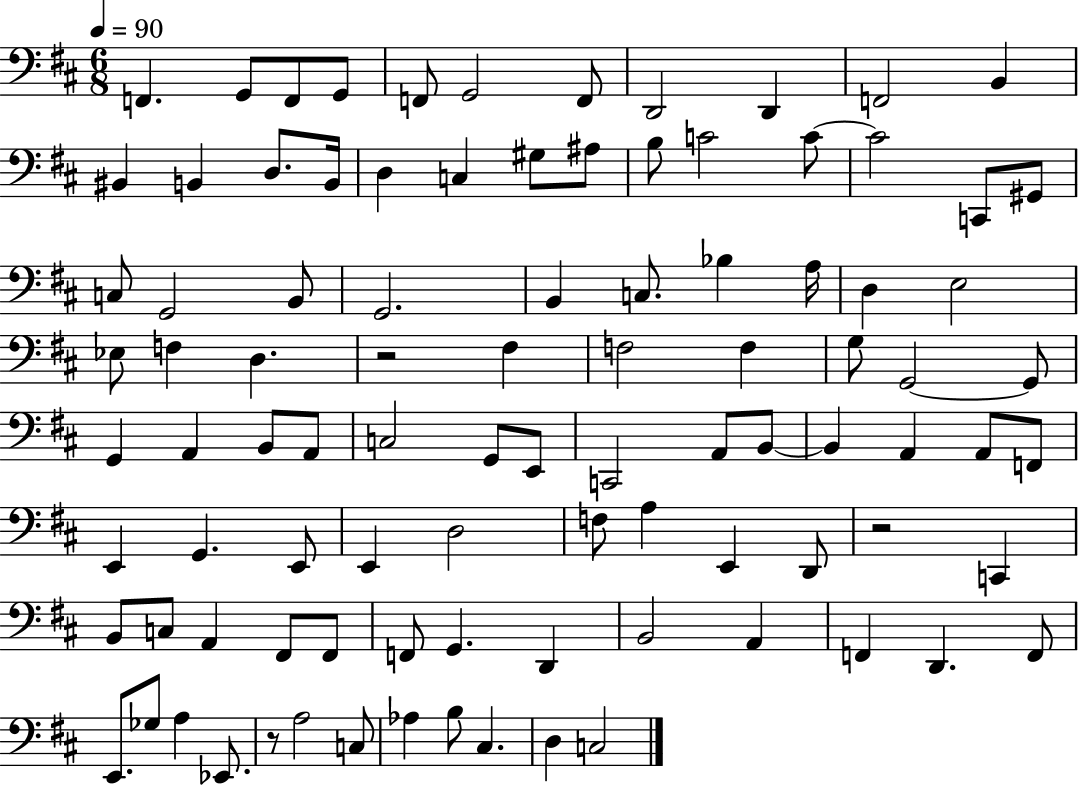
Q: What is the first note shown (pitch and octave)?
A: F2